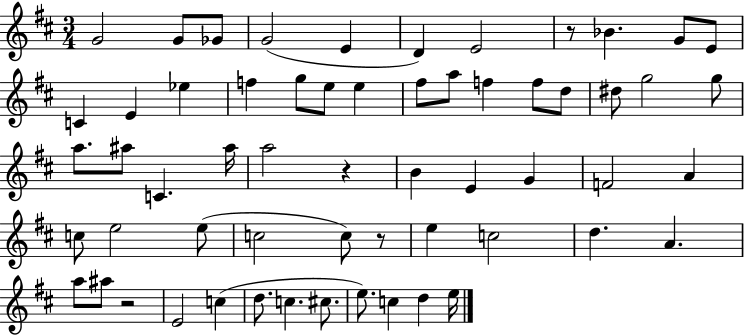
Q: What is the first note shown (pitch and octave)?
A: G4